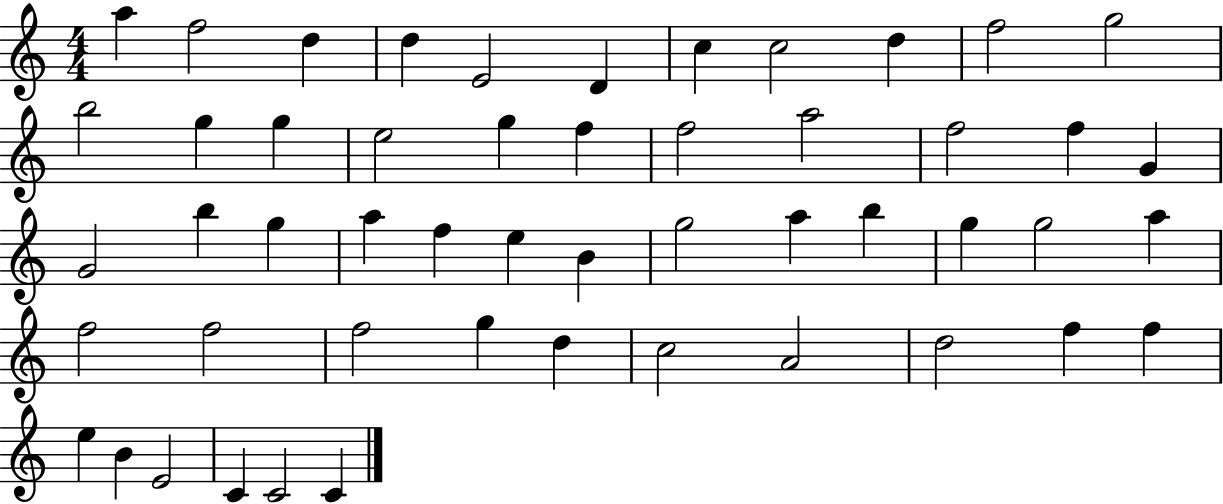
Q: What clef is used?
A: treble